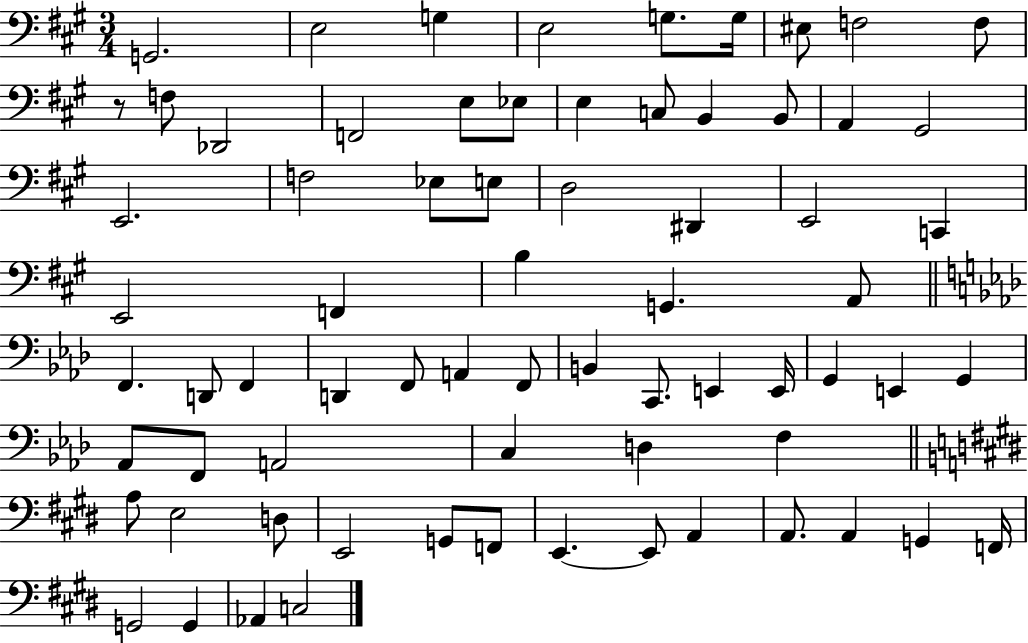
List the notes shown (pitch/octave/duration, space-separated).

G2/h. E3/h G3/q E3/h G3/e. G3/s E#3/e F3/h F3/e R/e F3/e Db2/h F2/h E3/e Eb3/e E3/q C3/e B2/q B2/e A2/q G#2/h E2/h. F3/h Eb3/e E3/e D3/h D#2/q E2/h C2/q E2/h F2/q B3/q G2/q. A2/e F2/q. D2/e F2/q D2/q F2/e A2/q F2/e B2/q C2/e. E2/q E2/s G2/q E2/q G2/q Ab2/e F2/e A2/h C3/q D3/q F3/q A3/e E3/h D3/e E2/h G2/e F2/e E2/q. E2/e A2/q A2/e. A2/q G2/q F2/s G2/h G2/q Ab2/q C3/h